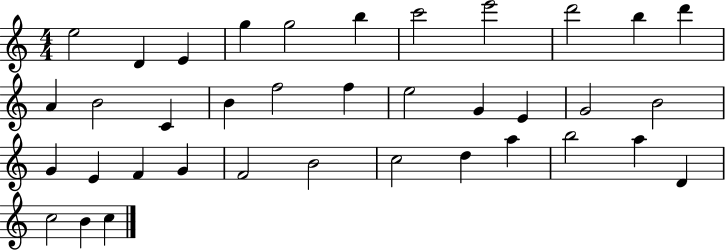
X:1
T:
M:4/4
L:1/8
K:C
e4 D2 E2 | g2 g4 b2 | c'4 e'4 | d'4 b2 d'2 |
A2 B4 C2 | B2 f4 f2 | e4 G2 E2 | G4 B4 |
G2 E2 F2 G2 | F4 B4 | c4 d2 a2 | b4 a2 D2 |
c4 B2 c2 |]